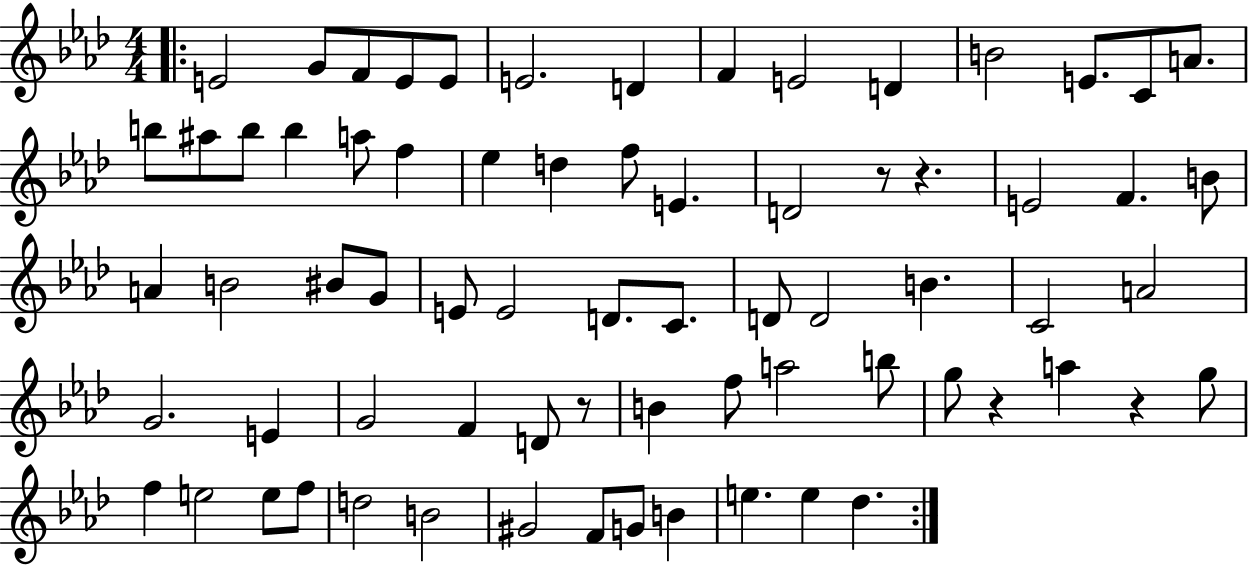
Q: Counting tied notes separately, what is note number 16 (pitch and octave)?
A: A#5